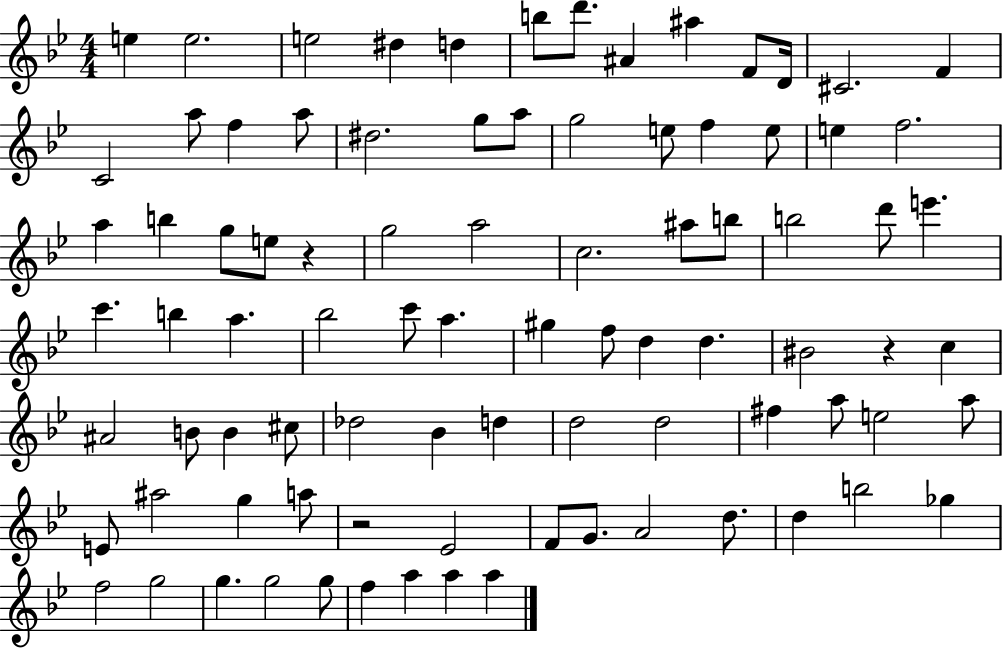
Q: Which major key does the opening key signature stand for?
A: Bb major